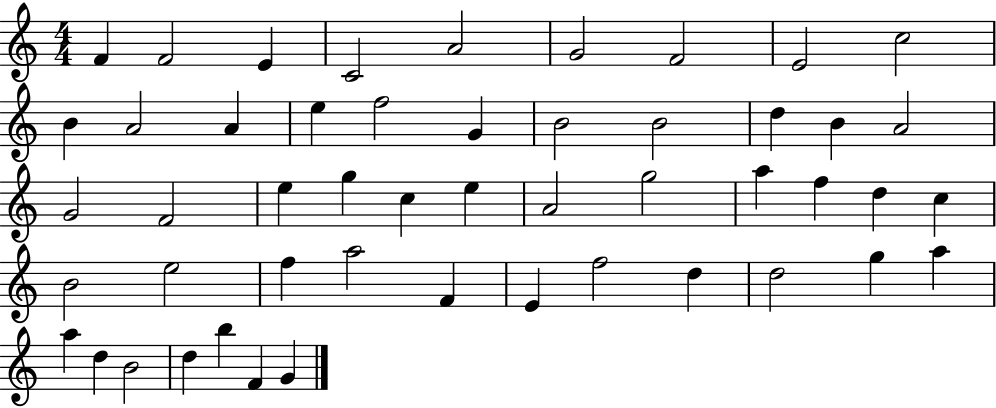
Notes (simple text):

F4/q F4/h E4/q C4/h A4/h G4/h F4/h E4/h C5/h B4/q A4/h A4/q E5/q F5/h G4/q B4/h B4/h D5/q B4/q A4/h G4/h F4/h E5/q G5/q C5/q E5/q A4/h G5/h A5/q F5/q D5/q C5/q B4/h E5/h F5/q A5/h F4/q E4/q F5/h D5/q D5/h G5/q A5/q A5/q D5/q B4/h D5/q B5/q F4/q G4/q